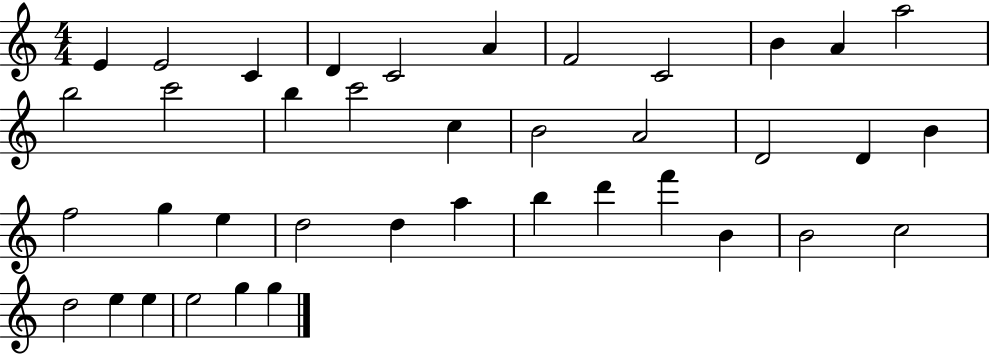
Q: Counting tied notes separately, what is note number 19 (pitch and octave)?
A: D4